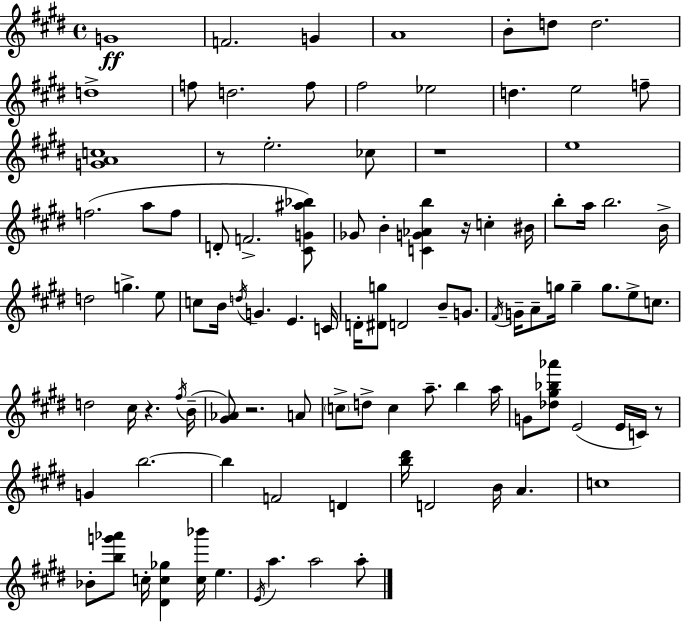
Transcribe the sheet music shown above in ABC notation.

X:1
T:
M:C
L:1/8
K:E
!ff!=G8 | =F6 =G2 | A8 | .B =d =d6 |
!accent!=d8 | =f =d6 =f | f4 _e4 | =d3 e4 !tenuto!=f |
[=GA=c]8 | z .e6 _c | z8 | e8 |
(=f6 a =f | .=D !accent!=F6 [C=G^a_b]) | _G .B2 [=C=G_Ab]2 z/2 .=c2 ^B/2 | .b a/2 b6 !accent!B/2 |
=d4 !accent!=g3 e | =c B/2 {/=d/2} =G3 E3 =C/2 | .=D/2 [^D=g] =D4 !tenuto!B =G3/2 | {/F/2} !tenuto!=G/2 !tenuto!A =g/2 !tenuto!=g2 =g3/2 !accent!e =c3/2 |
=d4 c/2 z3 {/f/2} (!tenuto!B/2 | [G_A]) z6 =A | !accent!=c !accent!=d =c2 !tenuto!a3/2 b2 a/2 | =G [_d^g_b_a'] (E4 E/2 =C/2) z |
=G2 b6- | b2 =F4 =D2 | [bd']/2 =D4 B/2 A3 | =c8 |
._B [=b=g'_a'] .=c/2 [D=c_g]2 [=c_b']/2 e3 | {/E/2} a3 a4 .a |]